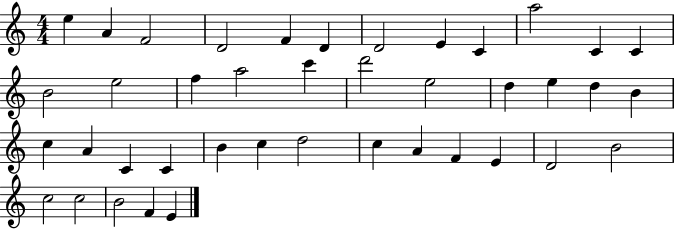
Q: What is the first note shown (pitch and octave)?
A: E5